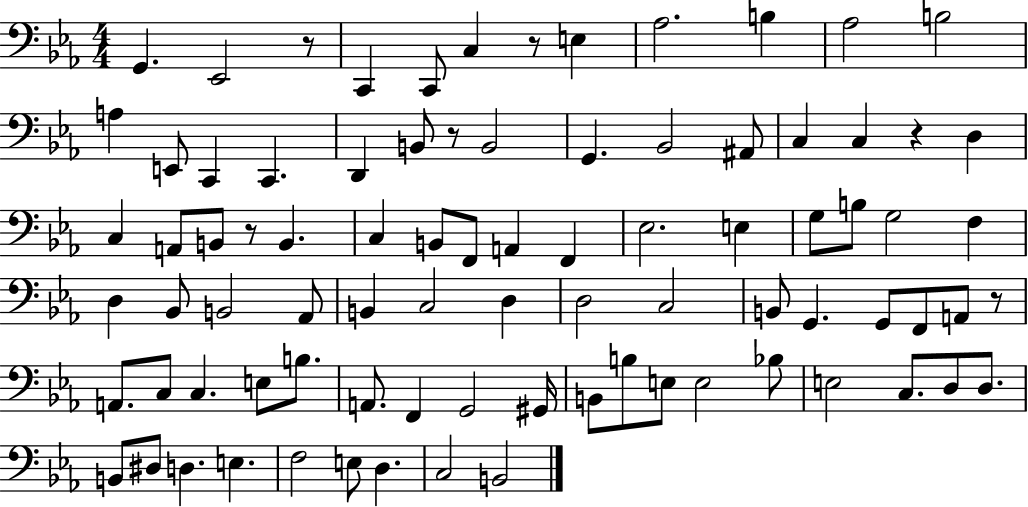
X:1
T:
M:4/4
L:1/8
K:Eb clef=bass
G,,3 E,,4 z | C,,2 C,, C,2 z =E,2 | A,6 =B,2 | A,4 =B,4 |
=A,2 =E,, C,,2 C,,3 | D,,2 =B,, z =B,,4 | G,,3 B,,4 ^A,, | C,2 C,2 z2 D,2 |
C,2 =A,, =B,, z =B,,3 | C,2 =B,, F,, =A,,2 F,,2 | E,6 =E,2 | G, =B, G,4 F,2 |
D,2 B,, =B,,4 A,, | =B,,2 C,4 D,2 | D,4 C,4 | =B,, G,,3 G,, F,, =A,, z |
=A,,3/2 C, C,3 =E, =B,3/2 | =A,,3/2 F,,2 G,,4 ^G,,/2 | =B,, =B, =E, =E,4 _B, | =E,4 C,3/2 D, D,3/2 |
=B,, ^D, =D,3 =E,3 | F,4 =E, D,3 | C,4 =B,,4 |]